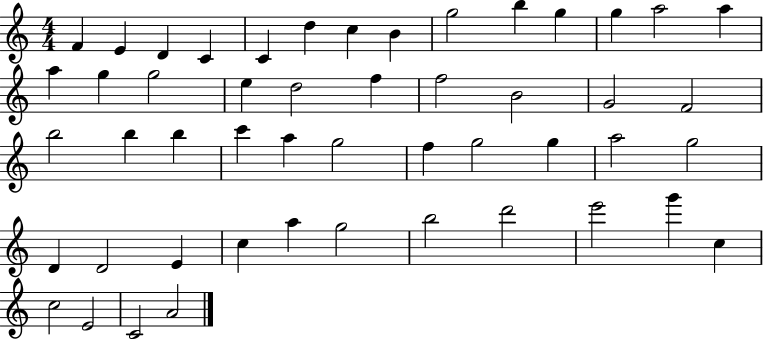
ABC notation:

X:1
T:
M:4/4
L:1/8
K:C
F2 E2 D2 C2 | C2 d2 c2 B2 | g4 b2 g2 | g2 a4 a2 |
a2 g2 g4 | e2 d4 f2 | f4 B4 | G4 F4 |
b4 b2 b2 | c'2 a2 g4 | f2 g4 g2 | a4 g4 |
D2 D4 E2 | c2 a2 g4 | b4 d'4 | e'4 g'2 c2 |
c4 E4 | C4 A4 |]